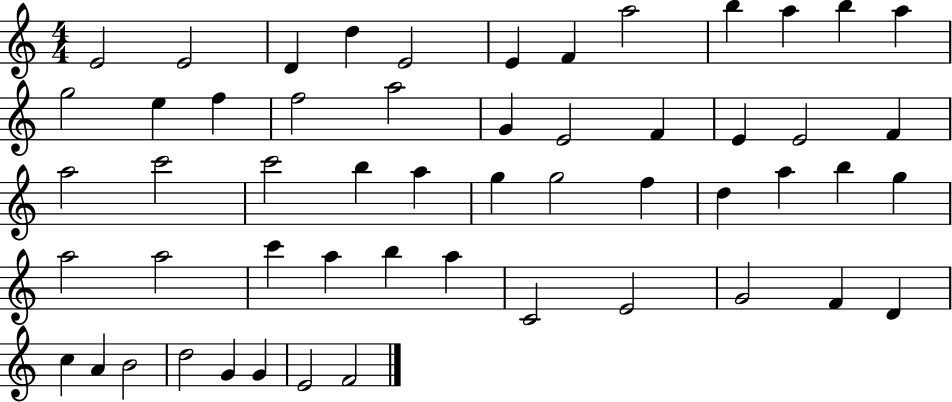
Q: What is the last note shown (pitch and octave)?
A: F4